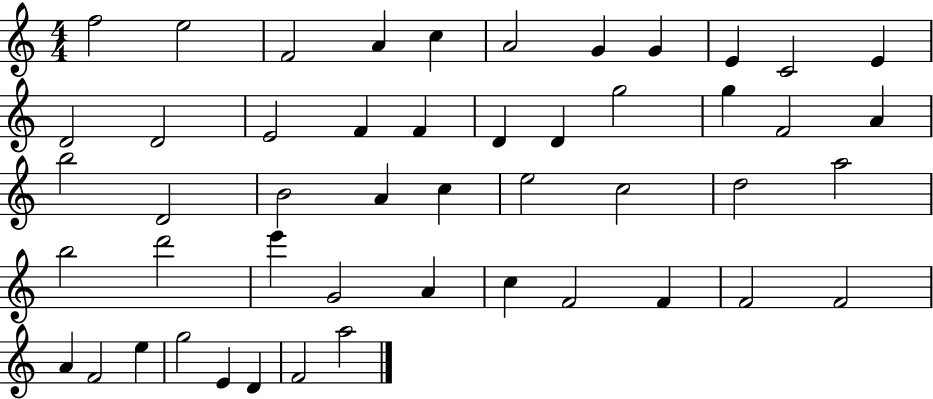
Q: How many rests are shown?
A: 0